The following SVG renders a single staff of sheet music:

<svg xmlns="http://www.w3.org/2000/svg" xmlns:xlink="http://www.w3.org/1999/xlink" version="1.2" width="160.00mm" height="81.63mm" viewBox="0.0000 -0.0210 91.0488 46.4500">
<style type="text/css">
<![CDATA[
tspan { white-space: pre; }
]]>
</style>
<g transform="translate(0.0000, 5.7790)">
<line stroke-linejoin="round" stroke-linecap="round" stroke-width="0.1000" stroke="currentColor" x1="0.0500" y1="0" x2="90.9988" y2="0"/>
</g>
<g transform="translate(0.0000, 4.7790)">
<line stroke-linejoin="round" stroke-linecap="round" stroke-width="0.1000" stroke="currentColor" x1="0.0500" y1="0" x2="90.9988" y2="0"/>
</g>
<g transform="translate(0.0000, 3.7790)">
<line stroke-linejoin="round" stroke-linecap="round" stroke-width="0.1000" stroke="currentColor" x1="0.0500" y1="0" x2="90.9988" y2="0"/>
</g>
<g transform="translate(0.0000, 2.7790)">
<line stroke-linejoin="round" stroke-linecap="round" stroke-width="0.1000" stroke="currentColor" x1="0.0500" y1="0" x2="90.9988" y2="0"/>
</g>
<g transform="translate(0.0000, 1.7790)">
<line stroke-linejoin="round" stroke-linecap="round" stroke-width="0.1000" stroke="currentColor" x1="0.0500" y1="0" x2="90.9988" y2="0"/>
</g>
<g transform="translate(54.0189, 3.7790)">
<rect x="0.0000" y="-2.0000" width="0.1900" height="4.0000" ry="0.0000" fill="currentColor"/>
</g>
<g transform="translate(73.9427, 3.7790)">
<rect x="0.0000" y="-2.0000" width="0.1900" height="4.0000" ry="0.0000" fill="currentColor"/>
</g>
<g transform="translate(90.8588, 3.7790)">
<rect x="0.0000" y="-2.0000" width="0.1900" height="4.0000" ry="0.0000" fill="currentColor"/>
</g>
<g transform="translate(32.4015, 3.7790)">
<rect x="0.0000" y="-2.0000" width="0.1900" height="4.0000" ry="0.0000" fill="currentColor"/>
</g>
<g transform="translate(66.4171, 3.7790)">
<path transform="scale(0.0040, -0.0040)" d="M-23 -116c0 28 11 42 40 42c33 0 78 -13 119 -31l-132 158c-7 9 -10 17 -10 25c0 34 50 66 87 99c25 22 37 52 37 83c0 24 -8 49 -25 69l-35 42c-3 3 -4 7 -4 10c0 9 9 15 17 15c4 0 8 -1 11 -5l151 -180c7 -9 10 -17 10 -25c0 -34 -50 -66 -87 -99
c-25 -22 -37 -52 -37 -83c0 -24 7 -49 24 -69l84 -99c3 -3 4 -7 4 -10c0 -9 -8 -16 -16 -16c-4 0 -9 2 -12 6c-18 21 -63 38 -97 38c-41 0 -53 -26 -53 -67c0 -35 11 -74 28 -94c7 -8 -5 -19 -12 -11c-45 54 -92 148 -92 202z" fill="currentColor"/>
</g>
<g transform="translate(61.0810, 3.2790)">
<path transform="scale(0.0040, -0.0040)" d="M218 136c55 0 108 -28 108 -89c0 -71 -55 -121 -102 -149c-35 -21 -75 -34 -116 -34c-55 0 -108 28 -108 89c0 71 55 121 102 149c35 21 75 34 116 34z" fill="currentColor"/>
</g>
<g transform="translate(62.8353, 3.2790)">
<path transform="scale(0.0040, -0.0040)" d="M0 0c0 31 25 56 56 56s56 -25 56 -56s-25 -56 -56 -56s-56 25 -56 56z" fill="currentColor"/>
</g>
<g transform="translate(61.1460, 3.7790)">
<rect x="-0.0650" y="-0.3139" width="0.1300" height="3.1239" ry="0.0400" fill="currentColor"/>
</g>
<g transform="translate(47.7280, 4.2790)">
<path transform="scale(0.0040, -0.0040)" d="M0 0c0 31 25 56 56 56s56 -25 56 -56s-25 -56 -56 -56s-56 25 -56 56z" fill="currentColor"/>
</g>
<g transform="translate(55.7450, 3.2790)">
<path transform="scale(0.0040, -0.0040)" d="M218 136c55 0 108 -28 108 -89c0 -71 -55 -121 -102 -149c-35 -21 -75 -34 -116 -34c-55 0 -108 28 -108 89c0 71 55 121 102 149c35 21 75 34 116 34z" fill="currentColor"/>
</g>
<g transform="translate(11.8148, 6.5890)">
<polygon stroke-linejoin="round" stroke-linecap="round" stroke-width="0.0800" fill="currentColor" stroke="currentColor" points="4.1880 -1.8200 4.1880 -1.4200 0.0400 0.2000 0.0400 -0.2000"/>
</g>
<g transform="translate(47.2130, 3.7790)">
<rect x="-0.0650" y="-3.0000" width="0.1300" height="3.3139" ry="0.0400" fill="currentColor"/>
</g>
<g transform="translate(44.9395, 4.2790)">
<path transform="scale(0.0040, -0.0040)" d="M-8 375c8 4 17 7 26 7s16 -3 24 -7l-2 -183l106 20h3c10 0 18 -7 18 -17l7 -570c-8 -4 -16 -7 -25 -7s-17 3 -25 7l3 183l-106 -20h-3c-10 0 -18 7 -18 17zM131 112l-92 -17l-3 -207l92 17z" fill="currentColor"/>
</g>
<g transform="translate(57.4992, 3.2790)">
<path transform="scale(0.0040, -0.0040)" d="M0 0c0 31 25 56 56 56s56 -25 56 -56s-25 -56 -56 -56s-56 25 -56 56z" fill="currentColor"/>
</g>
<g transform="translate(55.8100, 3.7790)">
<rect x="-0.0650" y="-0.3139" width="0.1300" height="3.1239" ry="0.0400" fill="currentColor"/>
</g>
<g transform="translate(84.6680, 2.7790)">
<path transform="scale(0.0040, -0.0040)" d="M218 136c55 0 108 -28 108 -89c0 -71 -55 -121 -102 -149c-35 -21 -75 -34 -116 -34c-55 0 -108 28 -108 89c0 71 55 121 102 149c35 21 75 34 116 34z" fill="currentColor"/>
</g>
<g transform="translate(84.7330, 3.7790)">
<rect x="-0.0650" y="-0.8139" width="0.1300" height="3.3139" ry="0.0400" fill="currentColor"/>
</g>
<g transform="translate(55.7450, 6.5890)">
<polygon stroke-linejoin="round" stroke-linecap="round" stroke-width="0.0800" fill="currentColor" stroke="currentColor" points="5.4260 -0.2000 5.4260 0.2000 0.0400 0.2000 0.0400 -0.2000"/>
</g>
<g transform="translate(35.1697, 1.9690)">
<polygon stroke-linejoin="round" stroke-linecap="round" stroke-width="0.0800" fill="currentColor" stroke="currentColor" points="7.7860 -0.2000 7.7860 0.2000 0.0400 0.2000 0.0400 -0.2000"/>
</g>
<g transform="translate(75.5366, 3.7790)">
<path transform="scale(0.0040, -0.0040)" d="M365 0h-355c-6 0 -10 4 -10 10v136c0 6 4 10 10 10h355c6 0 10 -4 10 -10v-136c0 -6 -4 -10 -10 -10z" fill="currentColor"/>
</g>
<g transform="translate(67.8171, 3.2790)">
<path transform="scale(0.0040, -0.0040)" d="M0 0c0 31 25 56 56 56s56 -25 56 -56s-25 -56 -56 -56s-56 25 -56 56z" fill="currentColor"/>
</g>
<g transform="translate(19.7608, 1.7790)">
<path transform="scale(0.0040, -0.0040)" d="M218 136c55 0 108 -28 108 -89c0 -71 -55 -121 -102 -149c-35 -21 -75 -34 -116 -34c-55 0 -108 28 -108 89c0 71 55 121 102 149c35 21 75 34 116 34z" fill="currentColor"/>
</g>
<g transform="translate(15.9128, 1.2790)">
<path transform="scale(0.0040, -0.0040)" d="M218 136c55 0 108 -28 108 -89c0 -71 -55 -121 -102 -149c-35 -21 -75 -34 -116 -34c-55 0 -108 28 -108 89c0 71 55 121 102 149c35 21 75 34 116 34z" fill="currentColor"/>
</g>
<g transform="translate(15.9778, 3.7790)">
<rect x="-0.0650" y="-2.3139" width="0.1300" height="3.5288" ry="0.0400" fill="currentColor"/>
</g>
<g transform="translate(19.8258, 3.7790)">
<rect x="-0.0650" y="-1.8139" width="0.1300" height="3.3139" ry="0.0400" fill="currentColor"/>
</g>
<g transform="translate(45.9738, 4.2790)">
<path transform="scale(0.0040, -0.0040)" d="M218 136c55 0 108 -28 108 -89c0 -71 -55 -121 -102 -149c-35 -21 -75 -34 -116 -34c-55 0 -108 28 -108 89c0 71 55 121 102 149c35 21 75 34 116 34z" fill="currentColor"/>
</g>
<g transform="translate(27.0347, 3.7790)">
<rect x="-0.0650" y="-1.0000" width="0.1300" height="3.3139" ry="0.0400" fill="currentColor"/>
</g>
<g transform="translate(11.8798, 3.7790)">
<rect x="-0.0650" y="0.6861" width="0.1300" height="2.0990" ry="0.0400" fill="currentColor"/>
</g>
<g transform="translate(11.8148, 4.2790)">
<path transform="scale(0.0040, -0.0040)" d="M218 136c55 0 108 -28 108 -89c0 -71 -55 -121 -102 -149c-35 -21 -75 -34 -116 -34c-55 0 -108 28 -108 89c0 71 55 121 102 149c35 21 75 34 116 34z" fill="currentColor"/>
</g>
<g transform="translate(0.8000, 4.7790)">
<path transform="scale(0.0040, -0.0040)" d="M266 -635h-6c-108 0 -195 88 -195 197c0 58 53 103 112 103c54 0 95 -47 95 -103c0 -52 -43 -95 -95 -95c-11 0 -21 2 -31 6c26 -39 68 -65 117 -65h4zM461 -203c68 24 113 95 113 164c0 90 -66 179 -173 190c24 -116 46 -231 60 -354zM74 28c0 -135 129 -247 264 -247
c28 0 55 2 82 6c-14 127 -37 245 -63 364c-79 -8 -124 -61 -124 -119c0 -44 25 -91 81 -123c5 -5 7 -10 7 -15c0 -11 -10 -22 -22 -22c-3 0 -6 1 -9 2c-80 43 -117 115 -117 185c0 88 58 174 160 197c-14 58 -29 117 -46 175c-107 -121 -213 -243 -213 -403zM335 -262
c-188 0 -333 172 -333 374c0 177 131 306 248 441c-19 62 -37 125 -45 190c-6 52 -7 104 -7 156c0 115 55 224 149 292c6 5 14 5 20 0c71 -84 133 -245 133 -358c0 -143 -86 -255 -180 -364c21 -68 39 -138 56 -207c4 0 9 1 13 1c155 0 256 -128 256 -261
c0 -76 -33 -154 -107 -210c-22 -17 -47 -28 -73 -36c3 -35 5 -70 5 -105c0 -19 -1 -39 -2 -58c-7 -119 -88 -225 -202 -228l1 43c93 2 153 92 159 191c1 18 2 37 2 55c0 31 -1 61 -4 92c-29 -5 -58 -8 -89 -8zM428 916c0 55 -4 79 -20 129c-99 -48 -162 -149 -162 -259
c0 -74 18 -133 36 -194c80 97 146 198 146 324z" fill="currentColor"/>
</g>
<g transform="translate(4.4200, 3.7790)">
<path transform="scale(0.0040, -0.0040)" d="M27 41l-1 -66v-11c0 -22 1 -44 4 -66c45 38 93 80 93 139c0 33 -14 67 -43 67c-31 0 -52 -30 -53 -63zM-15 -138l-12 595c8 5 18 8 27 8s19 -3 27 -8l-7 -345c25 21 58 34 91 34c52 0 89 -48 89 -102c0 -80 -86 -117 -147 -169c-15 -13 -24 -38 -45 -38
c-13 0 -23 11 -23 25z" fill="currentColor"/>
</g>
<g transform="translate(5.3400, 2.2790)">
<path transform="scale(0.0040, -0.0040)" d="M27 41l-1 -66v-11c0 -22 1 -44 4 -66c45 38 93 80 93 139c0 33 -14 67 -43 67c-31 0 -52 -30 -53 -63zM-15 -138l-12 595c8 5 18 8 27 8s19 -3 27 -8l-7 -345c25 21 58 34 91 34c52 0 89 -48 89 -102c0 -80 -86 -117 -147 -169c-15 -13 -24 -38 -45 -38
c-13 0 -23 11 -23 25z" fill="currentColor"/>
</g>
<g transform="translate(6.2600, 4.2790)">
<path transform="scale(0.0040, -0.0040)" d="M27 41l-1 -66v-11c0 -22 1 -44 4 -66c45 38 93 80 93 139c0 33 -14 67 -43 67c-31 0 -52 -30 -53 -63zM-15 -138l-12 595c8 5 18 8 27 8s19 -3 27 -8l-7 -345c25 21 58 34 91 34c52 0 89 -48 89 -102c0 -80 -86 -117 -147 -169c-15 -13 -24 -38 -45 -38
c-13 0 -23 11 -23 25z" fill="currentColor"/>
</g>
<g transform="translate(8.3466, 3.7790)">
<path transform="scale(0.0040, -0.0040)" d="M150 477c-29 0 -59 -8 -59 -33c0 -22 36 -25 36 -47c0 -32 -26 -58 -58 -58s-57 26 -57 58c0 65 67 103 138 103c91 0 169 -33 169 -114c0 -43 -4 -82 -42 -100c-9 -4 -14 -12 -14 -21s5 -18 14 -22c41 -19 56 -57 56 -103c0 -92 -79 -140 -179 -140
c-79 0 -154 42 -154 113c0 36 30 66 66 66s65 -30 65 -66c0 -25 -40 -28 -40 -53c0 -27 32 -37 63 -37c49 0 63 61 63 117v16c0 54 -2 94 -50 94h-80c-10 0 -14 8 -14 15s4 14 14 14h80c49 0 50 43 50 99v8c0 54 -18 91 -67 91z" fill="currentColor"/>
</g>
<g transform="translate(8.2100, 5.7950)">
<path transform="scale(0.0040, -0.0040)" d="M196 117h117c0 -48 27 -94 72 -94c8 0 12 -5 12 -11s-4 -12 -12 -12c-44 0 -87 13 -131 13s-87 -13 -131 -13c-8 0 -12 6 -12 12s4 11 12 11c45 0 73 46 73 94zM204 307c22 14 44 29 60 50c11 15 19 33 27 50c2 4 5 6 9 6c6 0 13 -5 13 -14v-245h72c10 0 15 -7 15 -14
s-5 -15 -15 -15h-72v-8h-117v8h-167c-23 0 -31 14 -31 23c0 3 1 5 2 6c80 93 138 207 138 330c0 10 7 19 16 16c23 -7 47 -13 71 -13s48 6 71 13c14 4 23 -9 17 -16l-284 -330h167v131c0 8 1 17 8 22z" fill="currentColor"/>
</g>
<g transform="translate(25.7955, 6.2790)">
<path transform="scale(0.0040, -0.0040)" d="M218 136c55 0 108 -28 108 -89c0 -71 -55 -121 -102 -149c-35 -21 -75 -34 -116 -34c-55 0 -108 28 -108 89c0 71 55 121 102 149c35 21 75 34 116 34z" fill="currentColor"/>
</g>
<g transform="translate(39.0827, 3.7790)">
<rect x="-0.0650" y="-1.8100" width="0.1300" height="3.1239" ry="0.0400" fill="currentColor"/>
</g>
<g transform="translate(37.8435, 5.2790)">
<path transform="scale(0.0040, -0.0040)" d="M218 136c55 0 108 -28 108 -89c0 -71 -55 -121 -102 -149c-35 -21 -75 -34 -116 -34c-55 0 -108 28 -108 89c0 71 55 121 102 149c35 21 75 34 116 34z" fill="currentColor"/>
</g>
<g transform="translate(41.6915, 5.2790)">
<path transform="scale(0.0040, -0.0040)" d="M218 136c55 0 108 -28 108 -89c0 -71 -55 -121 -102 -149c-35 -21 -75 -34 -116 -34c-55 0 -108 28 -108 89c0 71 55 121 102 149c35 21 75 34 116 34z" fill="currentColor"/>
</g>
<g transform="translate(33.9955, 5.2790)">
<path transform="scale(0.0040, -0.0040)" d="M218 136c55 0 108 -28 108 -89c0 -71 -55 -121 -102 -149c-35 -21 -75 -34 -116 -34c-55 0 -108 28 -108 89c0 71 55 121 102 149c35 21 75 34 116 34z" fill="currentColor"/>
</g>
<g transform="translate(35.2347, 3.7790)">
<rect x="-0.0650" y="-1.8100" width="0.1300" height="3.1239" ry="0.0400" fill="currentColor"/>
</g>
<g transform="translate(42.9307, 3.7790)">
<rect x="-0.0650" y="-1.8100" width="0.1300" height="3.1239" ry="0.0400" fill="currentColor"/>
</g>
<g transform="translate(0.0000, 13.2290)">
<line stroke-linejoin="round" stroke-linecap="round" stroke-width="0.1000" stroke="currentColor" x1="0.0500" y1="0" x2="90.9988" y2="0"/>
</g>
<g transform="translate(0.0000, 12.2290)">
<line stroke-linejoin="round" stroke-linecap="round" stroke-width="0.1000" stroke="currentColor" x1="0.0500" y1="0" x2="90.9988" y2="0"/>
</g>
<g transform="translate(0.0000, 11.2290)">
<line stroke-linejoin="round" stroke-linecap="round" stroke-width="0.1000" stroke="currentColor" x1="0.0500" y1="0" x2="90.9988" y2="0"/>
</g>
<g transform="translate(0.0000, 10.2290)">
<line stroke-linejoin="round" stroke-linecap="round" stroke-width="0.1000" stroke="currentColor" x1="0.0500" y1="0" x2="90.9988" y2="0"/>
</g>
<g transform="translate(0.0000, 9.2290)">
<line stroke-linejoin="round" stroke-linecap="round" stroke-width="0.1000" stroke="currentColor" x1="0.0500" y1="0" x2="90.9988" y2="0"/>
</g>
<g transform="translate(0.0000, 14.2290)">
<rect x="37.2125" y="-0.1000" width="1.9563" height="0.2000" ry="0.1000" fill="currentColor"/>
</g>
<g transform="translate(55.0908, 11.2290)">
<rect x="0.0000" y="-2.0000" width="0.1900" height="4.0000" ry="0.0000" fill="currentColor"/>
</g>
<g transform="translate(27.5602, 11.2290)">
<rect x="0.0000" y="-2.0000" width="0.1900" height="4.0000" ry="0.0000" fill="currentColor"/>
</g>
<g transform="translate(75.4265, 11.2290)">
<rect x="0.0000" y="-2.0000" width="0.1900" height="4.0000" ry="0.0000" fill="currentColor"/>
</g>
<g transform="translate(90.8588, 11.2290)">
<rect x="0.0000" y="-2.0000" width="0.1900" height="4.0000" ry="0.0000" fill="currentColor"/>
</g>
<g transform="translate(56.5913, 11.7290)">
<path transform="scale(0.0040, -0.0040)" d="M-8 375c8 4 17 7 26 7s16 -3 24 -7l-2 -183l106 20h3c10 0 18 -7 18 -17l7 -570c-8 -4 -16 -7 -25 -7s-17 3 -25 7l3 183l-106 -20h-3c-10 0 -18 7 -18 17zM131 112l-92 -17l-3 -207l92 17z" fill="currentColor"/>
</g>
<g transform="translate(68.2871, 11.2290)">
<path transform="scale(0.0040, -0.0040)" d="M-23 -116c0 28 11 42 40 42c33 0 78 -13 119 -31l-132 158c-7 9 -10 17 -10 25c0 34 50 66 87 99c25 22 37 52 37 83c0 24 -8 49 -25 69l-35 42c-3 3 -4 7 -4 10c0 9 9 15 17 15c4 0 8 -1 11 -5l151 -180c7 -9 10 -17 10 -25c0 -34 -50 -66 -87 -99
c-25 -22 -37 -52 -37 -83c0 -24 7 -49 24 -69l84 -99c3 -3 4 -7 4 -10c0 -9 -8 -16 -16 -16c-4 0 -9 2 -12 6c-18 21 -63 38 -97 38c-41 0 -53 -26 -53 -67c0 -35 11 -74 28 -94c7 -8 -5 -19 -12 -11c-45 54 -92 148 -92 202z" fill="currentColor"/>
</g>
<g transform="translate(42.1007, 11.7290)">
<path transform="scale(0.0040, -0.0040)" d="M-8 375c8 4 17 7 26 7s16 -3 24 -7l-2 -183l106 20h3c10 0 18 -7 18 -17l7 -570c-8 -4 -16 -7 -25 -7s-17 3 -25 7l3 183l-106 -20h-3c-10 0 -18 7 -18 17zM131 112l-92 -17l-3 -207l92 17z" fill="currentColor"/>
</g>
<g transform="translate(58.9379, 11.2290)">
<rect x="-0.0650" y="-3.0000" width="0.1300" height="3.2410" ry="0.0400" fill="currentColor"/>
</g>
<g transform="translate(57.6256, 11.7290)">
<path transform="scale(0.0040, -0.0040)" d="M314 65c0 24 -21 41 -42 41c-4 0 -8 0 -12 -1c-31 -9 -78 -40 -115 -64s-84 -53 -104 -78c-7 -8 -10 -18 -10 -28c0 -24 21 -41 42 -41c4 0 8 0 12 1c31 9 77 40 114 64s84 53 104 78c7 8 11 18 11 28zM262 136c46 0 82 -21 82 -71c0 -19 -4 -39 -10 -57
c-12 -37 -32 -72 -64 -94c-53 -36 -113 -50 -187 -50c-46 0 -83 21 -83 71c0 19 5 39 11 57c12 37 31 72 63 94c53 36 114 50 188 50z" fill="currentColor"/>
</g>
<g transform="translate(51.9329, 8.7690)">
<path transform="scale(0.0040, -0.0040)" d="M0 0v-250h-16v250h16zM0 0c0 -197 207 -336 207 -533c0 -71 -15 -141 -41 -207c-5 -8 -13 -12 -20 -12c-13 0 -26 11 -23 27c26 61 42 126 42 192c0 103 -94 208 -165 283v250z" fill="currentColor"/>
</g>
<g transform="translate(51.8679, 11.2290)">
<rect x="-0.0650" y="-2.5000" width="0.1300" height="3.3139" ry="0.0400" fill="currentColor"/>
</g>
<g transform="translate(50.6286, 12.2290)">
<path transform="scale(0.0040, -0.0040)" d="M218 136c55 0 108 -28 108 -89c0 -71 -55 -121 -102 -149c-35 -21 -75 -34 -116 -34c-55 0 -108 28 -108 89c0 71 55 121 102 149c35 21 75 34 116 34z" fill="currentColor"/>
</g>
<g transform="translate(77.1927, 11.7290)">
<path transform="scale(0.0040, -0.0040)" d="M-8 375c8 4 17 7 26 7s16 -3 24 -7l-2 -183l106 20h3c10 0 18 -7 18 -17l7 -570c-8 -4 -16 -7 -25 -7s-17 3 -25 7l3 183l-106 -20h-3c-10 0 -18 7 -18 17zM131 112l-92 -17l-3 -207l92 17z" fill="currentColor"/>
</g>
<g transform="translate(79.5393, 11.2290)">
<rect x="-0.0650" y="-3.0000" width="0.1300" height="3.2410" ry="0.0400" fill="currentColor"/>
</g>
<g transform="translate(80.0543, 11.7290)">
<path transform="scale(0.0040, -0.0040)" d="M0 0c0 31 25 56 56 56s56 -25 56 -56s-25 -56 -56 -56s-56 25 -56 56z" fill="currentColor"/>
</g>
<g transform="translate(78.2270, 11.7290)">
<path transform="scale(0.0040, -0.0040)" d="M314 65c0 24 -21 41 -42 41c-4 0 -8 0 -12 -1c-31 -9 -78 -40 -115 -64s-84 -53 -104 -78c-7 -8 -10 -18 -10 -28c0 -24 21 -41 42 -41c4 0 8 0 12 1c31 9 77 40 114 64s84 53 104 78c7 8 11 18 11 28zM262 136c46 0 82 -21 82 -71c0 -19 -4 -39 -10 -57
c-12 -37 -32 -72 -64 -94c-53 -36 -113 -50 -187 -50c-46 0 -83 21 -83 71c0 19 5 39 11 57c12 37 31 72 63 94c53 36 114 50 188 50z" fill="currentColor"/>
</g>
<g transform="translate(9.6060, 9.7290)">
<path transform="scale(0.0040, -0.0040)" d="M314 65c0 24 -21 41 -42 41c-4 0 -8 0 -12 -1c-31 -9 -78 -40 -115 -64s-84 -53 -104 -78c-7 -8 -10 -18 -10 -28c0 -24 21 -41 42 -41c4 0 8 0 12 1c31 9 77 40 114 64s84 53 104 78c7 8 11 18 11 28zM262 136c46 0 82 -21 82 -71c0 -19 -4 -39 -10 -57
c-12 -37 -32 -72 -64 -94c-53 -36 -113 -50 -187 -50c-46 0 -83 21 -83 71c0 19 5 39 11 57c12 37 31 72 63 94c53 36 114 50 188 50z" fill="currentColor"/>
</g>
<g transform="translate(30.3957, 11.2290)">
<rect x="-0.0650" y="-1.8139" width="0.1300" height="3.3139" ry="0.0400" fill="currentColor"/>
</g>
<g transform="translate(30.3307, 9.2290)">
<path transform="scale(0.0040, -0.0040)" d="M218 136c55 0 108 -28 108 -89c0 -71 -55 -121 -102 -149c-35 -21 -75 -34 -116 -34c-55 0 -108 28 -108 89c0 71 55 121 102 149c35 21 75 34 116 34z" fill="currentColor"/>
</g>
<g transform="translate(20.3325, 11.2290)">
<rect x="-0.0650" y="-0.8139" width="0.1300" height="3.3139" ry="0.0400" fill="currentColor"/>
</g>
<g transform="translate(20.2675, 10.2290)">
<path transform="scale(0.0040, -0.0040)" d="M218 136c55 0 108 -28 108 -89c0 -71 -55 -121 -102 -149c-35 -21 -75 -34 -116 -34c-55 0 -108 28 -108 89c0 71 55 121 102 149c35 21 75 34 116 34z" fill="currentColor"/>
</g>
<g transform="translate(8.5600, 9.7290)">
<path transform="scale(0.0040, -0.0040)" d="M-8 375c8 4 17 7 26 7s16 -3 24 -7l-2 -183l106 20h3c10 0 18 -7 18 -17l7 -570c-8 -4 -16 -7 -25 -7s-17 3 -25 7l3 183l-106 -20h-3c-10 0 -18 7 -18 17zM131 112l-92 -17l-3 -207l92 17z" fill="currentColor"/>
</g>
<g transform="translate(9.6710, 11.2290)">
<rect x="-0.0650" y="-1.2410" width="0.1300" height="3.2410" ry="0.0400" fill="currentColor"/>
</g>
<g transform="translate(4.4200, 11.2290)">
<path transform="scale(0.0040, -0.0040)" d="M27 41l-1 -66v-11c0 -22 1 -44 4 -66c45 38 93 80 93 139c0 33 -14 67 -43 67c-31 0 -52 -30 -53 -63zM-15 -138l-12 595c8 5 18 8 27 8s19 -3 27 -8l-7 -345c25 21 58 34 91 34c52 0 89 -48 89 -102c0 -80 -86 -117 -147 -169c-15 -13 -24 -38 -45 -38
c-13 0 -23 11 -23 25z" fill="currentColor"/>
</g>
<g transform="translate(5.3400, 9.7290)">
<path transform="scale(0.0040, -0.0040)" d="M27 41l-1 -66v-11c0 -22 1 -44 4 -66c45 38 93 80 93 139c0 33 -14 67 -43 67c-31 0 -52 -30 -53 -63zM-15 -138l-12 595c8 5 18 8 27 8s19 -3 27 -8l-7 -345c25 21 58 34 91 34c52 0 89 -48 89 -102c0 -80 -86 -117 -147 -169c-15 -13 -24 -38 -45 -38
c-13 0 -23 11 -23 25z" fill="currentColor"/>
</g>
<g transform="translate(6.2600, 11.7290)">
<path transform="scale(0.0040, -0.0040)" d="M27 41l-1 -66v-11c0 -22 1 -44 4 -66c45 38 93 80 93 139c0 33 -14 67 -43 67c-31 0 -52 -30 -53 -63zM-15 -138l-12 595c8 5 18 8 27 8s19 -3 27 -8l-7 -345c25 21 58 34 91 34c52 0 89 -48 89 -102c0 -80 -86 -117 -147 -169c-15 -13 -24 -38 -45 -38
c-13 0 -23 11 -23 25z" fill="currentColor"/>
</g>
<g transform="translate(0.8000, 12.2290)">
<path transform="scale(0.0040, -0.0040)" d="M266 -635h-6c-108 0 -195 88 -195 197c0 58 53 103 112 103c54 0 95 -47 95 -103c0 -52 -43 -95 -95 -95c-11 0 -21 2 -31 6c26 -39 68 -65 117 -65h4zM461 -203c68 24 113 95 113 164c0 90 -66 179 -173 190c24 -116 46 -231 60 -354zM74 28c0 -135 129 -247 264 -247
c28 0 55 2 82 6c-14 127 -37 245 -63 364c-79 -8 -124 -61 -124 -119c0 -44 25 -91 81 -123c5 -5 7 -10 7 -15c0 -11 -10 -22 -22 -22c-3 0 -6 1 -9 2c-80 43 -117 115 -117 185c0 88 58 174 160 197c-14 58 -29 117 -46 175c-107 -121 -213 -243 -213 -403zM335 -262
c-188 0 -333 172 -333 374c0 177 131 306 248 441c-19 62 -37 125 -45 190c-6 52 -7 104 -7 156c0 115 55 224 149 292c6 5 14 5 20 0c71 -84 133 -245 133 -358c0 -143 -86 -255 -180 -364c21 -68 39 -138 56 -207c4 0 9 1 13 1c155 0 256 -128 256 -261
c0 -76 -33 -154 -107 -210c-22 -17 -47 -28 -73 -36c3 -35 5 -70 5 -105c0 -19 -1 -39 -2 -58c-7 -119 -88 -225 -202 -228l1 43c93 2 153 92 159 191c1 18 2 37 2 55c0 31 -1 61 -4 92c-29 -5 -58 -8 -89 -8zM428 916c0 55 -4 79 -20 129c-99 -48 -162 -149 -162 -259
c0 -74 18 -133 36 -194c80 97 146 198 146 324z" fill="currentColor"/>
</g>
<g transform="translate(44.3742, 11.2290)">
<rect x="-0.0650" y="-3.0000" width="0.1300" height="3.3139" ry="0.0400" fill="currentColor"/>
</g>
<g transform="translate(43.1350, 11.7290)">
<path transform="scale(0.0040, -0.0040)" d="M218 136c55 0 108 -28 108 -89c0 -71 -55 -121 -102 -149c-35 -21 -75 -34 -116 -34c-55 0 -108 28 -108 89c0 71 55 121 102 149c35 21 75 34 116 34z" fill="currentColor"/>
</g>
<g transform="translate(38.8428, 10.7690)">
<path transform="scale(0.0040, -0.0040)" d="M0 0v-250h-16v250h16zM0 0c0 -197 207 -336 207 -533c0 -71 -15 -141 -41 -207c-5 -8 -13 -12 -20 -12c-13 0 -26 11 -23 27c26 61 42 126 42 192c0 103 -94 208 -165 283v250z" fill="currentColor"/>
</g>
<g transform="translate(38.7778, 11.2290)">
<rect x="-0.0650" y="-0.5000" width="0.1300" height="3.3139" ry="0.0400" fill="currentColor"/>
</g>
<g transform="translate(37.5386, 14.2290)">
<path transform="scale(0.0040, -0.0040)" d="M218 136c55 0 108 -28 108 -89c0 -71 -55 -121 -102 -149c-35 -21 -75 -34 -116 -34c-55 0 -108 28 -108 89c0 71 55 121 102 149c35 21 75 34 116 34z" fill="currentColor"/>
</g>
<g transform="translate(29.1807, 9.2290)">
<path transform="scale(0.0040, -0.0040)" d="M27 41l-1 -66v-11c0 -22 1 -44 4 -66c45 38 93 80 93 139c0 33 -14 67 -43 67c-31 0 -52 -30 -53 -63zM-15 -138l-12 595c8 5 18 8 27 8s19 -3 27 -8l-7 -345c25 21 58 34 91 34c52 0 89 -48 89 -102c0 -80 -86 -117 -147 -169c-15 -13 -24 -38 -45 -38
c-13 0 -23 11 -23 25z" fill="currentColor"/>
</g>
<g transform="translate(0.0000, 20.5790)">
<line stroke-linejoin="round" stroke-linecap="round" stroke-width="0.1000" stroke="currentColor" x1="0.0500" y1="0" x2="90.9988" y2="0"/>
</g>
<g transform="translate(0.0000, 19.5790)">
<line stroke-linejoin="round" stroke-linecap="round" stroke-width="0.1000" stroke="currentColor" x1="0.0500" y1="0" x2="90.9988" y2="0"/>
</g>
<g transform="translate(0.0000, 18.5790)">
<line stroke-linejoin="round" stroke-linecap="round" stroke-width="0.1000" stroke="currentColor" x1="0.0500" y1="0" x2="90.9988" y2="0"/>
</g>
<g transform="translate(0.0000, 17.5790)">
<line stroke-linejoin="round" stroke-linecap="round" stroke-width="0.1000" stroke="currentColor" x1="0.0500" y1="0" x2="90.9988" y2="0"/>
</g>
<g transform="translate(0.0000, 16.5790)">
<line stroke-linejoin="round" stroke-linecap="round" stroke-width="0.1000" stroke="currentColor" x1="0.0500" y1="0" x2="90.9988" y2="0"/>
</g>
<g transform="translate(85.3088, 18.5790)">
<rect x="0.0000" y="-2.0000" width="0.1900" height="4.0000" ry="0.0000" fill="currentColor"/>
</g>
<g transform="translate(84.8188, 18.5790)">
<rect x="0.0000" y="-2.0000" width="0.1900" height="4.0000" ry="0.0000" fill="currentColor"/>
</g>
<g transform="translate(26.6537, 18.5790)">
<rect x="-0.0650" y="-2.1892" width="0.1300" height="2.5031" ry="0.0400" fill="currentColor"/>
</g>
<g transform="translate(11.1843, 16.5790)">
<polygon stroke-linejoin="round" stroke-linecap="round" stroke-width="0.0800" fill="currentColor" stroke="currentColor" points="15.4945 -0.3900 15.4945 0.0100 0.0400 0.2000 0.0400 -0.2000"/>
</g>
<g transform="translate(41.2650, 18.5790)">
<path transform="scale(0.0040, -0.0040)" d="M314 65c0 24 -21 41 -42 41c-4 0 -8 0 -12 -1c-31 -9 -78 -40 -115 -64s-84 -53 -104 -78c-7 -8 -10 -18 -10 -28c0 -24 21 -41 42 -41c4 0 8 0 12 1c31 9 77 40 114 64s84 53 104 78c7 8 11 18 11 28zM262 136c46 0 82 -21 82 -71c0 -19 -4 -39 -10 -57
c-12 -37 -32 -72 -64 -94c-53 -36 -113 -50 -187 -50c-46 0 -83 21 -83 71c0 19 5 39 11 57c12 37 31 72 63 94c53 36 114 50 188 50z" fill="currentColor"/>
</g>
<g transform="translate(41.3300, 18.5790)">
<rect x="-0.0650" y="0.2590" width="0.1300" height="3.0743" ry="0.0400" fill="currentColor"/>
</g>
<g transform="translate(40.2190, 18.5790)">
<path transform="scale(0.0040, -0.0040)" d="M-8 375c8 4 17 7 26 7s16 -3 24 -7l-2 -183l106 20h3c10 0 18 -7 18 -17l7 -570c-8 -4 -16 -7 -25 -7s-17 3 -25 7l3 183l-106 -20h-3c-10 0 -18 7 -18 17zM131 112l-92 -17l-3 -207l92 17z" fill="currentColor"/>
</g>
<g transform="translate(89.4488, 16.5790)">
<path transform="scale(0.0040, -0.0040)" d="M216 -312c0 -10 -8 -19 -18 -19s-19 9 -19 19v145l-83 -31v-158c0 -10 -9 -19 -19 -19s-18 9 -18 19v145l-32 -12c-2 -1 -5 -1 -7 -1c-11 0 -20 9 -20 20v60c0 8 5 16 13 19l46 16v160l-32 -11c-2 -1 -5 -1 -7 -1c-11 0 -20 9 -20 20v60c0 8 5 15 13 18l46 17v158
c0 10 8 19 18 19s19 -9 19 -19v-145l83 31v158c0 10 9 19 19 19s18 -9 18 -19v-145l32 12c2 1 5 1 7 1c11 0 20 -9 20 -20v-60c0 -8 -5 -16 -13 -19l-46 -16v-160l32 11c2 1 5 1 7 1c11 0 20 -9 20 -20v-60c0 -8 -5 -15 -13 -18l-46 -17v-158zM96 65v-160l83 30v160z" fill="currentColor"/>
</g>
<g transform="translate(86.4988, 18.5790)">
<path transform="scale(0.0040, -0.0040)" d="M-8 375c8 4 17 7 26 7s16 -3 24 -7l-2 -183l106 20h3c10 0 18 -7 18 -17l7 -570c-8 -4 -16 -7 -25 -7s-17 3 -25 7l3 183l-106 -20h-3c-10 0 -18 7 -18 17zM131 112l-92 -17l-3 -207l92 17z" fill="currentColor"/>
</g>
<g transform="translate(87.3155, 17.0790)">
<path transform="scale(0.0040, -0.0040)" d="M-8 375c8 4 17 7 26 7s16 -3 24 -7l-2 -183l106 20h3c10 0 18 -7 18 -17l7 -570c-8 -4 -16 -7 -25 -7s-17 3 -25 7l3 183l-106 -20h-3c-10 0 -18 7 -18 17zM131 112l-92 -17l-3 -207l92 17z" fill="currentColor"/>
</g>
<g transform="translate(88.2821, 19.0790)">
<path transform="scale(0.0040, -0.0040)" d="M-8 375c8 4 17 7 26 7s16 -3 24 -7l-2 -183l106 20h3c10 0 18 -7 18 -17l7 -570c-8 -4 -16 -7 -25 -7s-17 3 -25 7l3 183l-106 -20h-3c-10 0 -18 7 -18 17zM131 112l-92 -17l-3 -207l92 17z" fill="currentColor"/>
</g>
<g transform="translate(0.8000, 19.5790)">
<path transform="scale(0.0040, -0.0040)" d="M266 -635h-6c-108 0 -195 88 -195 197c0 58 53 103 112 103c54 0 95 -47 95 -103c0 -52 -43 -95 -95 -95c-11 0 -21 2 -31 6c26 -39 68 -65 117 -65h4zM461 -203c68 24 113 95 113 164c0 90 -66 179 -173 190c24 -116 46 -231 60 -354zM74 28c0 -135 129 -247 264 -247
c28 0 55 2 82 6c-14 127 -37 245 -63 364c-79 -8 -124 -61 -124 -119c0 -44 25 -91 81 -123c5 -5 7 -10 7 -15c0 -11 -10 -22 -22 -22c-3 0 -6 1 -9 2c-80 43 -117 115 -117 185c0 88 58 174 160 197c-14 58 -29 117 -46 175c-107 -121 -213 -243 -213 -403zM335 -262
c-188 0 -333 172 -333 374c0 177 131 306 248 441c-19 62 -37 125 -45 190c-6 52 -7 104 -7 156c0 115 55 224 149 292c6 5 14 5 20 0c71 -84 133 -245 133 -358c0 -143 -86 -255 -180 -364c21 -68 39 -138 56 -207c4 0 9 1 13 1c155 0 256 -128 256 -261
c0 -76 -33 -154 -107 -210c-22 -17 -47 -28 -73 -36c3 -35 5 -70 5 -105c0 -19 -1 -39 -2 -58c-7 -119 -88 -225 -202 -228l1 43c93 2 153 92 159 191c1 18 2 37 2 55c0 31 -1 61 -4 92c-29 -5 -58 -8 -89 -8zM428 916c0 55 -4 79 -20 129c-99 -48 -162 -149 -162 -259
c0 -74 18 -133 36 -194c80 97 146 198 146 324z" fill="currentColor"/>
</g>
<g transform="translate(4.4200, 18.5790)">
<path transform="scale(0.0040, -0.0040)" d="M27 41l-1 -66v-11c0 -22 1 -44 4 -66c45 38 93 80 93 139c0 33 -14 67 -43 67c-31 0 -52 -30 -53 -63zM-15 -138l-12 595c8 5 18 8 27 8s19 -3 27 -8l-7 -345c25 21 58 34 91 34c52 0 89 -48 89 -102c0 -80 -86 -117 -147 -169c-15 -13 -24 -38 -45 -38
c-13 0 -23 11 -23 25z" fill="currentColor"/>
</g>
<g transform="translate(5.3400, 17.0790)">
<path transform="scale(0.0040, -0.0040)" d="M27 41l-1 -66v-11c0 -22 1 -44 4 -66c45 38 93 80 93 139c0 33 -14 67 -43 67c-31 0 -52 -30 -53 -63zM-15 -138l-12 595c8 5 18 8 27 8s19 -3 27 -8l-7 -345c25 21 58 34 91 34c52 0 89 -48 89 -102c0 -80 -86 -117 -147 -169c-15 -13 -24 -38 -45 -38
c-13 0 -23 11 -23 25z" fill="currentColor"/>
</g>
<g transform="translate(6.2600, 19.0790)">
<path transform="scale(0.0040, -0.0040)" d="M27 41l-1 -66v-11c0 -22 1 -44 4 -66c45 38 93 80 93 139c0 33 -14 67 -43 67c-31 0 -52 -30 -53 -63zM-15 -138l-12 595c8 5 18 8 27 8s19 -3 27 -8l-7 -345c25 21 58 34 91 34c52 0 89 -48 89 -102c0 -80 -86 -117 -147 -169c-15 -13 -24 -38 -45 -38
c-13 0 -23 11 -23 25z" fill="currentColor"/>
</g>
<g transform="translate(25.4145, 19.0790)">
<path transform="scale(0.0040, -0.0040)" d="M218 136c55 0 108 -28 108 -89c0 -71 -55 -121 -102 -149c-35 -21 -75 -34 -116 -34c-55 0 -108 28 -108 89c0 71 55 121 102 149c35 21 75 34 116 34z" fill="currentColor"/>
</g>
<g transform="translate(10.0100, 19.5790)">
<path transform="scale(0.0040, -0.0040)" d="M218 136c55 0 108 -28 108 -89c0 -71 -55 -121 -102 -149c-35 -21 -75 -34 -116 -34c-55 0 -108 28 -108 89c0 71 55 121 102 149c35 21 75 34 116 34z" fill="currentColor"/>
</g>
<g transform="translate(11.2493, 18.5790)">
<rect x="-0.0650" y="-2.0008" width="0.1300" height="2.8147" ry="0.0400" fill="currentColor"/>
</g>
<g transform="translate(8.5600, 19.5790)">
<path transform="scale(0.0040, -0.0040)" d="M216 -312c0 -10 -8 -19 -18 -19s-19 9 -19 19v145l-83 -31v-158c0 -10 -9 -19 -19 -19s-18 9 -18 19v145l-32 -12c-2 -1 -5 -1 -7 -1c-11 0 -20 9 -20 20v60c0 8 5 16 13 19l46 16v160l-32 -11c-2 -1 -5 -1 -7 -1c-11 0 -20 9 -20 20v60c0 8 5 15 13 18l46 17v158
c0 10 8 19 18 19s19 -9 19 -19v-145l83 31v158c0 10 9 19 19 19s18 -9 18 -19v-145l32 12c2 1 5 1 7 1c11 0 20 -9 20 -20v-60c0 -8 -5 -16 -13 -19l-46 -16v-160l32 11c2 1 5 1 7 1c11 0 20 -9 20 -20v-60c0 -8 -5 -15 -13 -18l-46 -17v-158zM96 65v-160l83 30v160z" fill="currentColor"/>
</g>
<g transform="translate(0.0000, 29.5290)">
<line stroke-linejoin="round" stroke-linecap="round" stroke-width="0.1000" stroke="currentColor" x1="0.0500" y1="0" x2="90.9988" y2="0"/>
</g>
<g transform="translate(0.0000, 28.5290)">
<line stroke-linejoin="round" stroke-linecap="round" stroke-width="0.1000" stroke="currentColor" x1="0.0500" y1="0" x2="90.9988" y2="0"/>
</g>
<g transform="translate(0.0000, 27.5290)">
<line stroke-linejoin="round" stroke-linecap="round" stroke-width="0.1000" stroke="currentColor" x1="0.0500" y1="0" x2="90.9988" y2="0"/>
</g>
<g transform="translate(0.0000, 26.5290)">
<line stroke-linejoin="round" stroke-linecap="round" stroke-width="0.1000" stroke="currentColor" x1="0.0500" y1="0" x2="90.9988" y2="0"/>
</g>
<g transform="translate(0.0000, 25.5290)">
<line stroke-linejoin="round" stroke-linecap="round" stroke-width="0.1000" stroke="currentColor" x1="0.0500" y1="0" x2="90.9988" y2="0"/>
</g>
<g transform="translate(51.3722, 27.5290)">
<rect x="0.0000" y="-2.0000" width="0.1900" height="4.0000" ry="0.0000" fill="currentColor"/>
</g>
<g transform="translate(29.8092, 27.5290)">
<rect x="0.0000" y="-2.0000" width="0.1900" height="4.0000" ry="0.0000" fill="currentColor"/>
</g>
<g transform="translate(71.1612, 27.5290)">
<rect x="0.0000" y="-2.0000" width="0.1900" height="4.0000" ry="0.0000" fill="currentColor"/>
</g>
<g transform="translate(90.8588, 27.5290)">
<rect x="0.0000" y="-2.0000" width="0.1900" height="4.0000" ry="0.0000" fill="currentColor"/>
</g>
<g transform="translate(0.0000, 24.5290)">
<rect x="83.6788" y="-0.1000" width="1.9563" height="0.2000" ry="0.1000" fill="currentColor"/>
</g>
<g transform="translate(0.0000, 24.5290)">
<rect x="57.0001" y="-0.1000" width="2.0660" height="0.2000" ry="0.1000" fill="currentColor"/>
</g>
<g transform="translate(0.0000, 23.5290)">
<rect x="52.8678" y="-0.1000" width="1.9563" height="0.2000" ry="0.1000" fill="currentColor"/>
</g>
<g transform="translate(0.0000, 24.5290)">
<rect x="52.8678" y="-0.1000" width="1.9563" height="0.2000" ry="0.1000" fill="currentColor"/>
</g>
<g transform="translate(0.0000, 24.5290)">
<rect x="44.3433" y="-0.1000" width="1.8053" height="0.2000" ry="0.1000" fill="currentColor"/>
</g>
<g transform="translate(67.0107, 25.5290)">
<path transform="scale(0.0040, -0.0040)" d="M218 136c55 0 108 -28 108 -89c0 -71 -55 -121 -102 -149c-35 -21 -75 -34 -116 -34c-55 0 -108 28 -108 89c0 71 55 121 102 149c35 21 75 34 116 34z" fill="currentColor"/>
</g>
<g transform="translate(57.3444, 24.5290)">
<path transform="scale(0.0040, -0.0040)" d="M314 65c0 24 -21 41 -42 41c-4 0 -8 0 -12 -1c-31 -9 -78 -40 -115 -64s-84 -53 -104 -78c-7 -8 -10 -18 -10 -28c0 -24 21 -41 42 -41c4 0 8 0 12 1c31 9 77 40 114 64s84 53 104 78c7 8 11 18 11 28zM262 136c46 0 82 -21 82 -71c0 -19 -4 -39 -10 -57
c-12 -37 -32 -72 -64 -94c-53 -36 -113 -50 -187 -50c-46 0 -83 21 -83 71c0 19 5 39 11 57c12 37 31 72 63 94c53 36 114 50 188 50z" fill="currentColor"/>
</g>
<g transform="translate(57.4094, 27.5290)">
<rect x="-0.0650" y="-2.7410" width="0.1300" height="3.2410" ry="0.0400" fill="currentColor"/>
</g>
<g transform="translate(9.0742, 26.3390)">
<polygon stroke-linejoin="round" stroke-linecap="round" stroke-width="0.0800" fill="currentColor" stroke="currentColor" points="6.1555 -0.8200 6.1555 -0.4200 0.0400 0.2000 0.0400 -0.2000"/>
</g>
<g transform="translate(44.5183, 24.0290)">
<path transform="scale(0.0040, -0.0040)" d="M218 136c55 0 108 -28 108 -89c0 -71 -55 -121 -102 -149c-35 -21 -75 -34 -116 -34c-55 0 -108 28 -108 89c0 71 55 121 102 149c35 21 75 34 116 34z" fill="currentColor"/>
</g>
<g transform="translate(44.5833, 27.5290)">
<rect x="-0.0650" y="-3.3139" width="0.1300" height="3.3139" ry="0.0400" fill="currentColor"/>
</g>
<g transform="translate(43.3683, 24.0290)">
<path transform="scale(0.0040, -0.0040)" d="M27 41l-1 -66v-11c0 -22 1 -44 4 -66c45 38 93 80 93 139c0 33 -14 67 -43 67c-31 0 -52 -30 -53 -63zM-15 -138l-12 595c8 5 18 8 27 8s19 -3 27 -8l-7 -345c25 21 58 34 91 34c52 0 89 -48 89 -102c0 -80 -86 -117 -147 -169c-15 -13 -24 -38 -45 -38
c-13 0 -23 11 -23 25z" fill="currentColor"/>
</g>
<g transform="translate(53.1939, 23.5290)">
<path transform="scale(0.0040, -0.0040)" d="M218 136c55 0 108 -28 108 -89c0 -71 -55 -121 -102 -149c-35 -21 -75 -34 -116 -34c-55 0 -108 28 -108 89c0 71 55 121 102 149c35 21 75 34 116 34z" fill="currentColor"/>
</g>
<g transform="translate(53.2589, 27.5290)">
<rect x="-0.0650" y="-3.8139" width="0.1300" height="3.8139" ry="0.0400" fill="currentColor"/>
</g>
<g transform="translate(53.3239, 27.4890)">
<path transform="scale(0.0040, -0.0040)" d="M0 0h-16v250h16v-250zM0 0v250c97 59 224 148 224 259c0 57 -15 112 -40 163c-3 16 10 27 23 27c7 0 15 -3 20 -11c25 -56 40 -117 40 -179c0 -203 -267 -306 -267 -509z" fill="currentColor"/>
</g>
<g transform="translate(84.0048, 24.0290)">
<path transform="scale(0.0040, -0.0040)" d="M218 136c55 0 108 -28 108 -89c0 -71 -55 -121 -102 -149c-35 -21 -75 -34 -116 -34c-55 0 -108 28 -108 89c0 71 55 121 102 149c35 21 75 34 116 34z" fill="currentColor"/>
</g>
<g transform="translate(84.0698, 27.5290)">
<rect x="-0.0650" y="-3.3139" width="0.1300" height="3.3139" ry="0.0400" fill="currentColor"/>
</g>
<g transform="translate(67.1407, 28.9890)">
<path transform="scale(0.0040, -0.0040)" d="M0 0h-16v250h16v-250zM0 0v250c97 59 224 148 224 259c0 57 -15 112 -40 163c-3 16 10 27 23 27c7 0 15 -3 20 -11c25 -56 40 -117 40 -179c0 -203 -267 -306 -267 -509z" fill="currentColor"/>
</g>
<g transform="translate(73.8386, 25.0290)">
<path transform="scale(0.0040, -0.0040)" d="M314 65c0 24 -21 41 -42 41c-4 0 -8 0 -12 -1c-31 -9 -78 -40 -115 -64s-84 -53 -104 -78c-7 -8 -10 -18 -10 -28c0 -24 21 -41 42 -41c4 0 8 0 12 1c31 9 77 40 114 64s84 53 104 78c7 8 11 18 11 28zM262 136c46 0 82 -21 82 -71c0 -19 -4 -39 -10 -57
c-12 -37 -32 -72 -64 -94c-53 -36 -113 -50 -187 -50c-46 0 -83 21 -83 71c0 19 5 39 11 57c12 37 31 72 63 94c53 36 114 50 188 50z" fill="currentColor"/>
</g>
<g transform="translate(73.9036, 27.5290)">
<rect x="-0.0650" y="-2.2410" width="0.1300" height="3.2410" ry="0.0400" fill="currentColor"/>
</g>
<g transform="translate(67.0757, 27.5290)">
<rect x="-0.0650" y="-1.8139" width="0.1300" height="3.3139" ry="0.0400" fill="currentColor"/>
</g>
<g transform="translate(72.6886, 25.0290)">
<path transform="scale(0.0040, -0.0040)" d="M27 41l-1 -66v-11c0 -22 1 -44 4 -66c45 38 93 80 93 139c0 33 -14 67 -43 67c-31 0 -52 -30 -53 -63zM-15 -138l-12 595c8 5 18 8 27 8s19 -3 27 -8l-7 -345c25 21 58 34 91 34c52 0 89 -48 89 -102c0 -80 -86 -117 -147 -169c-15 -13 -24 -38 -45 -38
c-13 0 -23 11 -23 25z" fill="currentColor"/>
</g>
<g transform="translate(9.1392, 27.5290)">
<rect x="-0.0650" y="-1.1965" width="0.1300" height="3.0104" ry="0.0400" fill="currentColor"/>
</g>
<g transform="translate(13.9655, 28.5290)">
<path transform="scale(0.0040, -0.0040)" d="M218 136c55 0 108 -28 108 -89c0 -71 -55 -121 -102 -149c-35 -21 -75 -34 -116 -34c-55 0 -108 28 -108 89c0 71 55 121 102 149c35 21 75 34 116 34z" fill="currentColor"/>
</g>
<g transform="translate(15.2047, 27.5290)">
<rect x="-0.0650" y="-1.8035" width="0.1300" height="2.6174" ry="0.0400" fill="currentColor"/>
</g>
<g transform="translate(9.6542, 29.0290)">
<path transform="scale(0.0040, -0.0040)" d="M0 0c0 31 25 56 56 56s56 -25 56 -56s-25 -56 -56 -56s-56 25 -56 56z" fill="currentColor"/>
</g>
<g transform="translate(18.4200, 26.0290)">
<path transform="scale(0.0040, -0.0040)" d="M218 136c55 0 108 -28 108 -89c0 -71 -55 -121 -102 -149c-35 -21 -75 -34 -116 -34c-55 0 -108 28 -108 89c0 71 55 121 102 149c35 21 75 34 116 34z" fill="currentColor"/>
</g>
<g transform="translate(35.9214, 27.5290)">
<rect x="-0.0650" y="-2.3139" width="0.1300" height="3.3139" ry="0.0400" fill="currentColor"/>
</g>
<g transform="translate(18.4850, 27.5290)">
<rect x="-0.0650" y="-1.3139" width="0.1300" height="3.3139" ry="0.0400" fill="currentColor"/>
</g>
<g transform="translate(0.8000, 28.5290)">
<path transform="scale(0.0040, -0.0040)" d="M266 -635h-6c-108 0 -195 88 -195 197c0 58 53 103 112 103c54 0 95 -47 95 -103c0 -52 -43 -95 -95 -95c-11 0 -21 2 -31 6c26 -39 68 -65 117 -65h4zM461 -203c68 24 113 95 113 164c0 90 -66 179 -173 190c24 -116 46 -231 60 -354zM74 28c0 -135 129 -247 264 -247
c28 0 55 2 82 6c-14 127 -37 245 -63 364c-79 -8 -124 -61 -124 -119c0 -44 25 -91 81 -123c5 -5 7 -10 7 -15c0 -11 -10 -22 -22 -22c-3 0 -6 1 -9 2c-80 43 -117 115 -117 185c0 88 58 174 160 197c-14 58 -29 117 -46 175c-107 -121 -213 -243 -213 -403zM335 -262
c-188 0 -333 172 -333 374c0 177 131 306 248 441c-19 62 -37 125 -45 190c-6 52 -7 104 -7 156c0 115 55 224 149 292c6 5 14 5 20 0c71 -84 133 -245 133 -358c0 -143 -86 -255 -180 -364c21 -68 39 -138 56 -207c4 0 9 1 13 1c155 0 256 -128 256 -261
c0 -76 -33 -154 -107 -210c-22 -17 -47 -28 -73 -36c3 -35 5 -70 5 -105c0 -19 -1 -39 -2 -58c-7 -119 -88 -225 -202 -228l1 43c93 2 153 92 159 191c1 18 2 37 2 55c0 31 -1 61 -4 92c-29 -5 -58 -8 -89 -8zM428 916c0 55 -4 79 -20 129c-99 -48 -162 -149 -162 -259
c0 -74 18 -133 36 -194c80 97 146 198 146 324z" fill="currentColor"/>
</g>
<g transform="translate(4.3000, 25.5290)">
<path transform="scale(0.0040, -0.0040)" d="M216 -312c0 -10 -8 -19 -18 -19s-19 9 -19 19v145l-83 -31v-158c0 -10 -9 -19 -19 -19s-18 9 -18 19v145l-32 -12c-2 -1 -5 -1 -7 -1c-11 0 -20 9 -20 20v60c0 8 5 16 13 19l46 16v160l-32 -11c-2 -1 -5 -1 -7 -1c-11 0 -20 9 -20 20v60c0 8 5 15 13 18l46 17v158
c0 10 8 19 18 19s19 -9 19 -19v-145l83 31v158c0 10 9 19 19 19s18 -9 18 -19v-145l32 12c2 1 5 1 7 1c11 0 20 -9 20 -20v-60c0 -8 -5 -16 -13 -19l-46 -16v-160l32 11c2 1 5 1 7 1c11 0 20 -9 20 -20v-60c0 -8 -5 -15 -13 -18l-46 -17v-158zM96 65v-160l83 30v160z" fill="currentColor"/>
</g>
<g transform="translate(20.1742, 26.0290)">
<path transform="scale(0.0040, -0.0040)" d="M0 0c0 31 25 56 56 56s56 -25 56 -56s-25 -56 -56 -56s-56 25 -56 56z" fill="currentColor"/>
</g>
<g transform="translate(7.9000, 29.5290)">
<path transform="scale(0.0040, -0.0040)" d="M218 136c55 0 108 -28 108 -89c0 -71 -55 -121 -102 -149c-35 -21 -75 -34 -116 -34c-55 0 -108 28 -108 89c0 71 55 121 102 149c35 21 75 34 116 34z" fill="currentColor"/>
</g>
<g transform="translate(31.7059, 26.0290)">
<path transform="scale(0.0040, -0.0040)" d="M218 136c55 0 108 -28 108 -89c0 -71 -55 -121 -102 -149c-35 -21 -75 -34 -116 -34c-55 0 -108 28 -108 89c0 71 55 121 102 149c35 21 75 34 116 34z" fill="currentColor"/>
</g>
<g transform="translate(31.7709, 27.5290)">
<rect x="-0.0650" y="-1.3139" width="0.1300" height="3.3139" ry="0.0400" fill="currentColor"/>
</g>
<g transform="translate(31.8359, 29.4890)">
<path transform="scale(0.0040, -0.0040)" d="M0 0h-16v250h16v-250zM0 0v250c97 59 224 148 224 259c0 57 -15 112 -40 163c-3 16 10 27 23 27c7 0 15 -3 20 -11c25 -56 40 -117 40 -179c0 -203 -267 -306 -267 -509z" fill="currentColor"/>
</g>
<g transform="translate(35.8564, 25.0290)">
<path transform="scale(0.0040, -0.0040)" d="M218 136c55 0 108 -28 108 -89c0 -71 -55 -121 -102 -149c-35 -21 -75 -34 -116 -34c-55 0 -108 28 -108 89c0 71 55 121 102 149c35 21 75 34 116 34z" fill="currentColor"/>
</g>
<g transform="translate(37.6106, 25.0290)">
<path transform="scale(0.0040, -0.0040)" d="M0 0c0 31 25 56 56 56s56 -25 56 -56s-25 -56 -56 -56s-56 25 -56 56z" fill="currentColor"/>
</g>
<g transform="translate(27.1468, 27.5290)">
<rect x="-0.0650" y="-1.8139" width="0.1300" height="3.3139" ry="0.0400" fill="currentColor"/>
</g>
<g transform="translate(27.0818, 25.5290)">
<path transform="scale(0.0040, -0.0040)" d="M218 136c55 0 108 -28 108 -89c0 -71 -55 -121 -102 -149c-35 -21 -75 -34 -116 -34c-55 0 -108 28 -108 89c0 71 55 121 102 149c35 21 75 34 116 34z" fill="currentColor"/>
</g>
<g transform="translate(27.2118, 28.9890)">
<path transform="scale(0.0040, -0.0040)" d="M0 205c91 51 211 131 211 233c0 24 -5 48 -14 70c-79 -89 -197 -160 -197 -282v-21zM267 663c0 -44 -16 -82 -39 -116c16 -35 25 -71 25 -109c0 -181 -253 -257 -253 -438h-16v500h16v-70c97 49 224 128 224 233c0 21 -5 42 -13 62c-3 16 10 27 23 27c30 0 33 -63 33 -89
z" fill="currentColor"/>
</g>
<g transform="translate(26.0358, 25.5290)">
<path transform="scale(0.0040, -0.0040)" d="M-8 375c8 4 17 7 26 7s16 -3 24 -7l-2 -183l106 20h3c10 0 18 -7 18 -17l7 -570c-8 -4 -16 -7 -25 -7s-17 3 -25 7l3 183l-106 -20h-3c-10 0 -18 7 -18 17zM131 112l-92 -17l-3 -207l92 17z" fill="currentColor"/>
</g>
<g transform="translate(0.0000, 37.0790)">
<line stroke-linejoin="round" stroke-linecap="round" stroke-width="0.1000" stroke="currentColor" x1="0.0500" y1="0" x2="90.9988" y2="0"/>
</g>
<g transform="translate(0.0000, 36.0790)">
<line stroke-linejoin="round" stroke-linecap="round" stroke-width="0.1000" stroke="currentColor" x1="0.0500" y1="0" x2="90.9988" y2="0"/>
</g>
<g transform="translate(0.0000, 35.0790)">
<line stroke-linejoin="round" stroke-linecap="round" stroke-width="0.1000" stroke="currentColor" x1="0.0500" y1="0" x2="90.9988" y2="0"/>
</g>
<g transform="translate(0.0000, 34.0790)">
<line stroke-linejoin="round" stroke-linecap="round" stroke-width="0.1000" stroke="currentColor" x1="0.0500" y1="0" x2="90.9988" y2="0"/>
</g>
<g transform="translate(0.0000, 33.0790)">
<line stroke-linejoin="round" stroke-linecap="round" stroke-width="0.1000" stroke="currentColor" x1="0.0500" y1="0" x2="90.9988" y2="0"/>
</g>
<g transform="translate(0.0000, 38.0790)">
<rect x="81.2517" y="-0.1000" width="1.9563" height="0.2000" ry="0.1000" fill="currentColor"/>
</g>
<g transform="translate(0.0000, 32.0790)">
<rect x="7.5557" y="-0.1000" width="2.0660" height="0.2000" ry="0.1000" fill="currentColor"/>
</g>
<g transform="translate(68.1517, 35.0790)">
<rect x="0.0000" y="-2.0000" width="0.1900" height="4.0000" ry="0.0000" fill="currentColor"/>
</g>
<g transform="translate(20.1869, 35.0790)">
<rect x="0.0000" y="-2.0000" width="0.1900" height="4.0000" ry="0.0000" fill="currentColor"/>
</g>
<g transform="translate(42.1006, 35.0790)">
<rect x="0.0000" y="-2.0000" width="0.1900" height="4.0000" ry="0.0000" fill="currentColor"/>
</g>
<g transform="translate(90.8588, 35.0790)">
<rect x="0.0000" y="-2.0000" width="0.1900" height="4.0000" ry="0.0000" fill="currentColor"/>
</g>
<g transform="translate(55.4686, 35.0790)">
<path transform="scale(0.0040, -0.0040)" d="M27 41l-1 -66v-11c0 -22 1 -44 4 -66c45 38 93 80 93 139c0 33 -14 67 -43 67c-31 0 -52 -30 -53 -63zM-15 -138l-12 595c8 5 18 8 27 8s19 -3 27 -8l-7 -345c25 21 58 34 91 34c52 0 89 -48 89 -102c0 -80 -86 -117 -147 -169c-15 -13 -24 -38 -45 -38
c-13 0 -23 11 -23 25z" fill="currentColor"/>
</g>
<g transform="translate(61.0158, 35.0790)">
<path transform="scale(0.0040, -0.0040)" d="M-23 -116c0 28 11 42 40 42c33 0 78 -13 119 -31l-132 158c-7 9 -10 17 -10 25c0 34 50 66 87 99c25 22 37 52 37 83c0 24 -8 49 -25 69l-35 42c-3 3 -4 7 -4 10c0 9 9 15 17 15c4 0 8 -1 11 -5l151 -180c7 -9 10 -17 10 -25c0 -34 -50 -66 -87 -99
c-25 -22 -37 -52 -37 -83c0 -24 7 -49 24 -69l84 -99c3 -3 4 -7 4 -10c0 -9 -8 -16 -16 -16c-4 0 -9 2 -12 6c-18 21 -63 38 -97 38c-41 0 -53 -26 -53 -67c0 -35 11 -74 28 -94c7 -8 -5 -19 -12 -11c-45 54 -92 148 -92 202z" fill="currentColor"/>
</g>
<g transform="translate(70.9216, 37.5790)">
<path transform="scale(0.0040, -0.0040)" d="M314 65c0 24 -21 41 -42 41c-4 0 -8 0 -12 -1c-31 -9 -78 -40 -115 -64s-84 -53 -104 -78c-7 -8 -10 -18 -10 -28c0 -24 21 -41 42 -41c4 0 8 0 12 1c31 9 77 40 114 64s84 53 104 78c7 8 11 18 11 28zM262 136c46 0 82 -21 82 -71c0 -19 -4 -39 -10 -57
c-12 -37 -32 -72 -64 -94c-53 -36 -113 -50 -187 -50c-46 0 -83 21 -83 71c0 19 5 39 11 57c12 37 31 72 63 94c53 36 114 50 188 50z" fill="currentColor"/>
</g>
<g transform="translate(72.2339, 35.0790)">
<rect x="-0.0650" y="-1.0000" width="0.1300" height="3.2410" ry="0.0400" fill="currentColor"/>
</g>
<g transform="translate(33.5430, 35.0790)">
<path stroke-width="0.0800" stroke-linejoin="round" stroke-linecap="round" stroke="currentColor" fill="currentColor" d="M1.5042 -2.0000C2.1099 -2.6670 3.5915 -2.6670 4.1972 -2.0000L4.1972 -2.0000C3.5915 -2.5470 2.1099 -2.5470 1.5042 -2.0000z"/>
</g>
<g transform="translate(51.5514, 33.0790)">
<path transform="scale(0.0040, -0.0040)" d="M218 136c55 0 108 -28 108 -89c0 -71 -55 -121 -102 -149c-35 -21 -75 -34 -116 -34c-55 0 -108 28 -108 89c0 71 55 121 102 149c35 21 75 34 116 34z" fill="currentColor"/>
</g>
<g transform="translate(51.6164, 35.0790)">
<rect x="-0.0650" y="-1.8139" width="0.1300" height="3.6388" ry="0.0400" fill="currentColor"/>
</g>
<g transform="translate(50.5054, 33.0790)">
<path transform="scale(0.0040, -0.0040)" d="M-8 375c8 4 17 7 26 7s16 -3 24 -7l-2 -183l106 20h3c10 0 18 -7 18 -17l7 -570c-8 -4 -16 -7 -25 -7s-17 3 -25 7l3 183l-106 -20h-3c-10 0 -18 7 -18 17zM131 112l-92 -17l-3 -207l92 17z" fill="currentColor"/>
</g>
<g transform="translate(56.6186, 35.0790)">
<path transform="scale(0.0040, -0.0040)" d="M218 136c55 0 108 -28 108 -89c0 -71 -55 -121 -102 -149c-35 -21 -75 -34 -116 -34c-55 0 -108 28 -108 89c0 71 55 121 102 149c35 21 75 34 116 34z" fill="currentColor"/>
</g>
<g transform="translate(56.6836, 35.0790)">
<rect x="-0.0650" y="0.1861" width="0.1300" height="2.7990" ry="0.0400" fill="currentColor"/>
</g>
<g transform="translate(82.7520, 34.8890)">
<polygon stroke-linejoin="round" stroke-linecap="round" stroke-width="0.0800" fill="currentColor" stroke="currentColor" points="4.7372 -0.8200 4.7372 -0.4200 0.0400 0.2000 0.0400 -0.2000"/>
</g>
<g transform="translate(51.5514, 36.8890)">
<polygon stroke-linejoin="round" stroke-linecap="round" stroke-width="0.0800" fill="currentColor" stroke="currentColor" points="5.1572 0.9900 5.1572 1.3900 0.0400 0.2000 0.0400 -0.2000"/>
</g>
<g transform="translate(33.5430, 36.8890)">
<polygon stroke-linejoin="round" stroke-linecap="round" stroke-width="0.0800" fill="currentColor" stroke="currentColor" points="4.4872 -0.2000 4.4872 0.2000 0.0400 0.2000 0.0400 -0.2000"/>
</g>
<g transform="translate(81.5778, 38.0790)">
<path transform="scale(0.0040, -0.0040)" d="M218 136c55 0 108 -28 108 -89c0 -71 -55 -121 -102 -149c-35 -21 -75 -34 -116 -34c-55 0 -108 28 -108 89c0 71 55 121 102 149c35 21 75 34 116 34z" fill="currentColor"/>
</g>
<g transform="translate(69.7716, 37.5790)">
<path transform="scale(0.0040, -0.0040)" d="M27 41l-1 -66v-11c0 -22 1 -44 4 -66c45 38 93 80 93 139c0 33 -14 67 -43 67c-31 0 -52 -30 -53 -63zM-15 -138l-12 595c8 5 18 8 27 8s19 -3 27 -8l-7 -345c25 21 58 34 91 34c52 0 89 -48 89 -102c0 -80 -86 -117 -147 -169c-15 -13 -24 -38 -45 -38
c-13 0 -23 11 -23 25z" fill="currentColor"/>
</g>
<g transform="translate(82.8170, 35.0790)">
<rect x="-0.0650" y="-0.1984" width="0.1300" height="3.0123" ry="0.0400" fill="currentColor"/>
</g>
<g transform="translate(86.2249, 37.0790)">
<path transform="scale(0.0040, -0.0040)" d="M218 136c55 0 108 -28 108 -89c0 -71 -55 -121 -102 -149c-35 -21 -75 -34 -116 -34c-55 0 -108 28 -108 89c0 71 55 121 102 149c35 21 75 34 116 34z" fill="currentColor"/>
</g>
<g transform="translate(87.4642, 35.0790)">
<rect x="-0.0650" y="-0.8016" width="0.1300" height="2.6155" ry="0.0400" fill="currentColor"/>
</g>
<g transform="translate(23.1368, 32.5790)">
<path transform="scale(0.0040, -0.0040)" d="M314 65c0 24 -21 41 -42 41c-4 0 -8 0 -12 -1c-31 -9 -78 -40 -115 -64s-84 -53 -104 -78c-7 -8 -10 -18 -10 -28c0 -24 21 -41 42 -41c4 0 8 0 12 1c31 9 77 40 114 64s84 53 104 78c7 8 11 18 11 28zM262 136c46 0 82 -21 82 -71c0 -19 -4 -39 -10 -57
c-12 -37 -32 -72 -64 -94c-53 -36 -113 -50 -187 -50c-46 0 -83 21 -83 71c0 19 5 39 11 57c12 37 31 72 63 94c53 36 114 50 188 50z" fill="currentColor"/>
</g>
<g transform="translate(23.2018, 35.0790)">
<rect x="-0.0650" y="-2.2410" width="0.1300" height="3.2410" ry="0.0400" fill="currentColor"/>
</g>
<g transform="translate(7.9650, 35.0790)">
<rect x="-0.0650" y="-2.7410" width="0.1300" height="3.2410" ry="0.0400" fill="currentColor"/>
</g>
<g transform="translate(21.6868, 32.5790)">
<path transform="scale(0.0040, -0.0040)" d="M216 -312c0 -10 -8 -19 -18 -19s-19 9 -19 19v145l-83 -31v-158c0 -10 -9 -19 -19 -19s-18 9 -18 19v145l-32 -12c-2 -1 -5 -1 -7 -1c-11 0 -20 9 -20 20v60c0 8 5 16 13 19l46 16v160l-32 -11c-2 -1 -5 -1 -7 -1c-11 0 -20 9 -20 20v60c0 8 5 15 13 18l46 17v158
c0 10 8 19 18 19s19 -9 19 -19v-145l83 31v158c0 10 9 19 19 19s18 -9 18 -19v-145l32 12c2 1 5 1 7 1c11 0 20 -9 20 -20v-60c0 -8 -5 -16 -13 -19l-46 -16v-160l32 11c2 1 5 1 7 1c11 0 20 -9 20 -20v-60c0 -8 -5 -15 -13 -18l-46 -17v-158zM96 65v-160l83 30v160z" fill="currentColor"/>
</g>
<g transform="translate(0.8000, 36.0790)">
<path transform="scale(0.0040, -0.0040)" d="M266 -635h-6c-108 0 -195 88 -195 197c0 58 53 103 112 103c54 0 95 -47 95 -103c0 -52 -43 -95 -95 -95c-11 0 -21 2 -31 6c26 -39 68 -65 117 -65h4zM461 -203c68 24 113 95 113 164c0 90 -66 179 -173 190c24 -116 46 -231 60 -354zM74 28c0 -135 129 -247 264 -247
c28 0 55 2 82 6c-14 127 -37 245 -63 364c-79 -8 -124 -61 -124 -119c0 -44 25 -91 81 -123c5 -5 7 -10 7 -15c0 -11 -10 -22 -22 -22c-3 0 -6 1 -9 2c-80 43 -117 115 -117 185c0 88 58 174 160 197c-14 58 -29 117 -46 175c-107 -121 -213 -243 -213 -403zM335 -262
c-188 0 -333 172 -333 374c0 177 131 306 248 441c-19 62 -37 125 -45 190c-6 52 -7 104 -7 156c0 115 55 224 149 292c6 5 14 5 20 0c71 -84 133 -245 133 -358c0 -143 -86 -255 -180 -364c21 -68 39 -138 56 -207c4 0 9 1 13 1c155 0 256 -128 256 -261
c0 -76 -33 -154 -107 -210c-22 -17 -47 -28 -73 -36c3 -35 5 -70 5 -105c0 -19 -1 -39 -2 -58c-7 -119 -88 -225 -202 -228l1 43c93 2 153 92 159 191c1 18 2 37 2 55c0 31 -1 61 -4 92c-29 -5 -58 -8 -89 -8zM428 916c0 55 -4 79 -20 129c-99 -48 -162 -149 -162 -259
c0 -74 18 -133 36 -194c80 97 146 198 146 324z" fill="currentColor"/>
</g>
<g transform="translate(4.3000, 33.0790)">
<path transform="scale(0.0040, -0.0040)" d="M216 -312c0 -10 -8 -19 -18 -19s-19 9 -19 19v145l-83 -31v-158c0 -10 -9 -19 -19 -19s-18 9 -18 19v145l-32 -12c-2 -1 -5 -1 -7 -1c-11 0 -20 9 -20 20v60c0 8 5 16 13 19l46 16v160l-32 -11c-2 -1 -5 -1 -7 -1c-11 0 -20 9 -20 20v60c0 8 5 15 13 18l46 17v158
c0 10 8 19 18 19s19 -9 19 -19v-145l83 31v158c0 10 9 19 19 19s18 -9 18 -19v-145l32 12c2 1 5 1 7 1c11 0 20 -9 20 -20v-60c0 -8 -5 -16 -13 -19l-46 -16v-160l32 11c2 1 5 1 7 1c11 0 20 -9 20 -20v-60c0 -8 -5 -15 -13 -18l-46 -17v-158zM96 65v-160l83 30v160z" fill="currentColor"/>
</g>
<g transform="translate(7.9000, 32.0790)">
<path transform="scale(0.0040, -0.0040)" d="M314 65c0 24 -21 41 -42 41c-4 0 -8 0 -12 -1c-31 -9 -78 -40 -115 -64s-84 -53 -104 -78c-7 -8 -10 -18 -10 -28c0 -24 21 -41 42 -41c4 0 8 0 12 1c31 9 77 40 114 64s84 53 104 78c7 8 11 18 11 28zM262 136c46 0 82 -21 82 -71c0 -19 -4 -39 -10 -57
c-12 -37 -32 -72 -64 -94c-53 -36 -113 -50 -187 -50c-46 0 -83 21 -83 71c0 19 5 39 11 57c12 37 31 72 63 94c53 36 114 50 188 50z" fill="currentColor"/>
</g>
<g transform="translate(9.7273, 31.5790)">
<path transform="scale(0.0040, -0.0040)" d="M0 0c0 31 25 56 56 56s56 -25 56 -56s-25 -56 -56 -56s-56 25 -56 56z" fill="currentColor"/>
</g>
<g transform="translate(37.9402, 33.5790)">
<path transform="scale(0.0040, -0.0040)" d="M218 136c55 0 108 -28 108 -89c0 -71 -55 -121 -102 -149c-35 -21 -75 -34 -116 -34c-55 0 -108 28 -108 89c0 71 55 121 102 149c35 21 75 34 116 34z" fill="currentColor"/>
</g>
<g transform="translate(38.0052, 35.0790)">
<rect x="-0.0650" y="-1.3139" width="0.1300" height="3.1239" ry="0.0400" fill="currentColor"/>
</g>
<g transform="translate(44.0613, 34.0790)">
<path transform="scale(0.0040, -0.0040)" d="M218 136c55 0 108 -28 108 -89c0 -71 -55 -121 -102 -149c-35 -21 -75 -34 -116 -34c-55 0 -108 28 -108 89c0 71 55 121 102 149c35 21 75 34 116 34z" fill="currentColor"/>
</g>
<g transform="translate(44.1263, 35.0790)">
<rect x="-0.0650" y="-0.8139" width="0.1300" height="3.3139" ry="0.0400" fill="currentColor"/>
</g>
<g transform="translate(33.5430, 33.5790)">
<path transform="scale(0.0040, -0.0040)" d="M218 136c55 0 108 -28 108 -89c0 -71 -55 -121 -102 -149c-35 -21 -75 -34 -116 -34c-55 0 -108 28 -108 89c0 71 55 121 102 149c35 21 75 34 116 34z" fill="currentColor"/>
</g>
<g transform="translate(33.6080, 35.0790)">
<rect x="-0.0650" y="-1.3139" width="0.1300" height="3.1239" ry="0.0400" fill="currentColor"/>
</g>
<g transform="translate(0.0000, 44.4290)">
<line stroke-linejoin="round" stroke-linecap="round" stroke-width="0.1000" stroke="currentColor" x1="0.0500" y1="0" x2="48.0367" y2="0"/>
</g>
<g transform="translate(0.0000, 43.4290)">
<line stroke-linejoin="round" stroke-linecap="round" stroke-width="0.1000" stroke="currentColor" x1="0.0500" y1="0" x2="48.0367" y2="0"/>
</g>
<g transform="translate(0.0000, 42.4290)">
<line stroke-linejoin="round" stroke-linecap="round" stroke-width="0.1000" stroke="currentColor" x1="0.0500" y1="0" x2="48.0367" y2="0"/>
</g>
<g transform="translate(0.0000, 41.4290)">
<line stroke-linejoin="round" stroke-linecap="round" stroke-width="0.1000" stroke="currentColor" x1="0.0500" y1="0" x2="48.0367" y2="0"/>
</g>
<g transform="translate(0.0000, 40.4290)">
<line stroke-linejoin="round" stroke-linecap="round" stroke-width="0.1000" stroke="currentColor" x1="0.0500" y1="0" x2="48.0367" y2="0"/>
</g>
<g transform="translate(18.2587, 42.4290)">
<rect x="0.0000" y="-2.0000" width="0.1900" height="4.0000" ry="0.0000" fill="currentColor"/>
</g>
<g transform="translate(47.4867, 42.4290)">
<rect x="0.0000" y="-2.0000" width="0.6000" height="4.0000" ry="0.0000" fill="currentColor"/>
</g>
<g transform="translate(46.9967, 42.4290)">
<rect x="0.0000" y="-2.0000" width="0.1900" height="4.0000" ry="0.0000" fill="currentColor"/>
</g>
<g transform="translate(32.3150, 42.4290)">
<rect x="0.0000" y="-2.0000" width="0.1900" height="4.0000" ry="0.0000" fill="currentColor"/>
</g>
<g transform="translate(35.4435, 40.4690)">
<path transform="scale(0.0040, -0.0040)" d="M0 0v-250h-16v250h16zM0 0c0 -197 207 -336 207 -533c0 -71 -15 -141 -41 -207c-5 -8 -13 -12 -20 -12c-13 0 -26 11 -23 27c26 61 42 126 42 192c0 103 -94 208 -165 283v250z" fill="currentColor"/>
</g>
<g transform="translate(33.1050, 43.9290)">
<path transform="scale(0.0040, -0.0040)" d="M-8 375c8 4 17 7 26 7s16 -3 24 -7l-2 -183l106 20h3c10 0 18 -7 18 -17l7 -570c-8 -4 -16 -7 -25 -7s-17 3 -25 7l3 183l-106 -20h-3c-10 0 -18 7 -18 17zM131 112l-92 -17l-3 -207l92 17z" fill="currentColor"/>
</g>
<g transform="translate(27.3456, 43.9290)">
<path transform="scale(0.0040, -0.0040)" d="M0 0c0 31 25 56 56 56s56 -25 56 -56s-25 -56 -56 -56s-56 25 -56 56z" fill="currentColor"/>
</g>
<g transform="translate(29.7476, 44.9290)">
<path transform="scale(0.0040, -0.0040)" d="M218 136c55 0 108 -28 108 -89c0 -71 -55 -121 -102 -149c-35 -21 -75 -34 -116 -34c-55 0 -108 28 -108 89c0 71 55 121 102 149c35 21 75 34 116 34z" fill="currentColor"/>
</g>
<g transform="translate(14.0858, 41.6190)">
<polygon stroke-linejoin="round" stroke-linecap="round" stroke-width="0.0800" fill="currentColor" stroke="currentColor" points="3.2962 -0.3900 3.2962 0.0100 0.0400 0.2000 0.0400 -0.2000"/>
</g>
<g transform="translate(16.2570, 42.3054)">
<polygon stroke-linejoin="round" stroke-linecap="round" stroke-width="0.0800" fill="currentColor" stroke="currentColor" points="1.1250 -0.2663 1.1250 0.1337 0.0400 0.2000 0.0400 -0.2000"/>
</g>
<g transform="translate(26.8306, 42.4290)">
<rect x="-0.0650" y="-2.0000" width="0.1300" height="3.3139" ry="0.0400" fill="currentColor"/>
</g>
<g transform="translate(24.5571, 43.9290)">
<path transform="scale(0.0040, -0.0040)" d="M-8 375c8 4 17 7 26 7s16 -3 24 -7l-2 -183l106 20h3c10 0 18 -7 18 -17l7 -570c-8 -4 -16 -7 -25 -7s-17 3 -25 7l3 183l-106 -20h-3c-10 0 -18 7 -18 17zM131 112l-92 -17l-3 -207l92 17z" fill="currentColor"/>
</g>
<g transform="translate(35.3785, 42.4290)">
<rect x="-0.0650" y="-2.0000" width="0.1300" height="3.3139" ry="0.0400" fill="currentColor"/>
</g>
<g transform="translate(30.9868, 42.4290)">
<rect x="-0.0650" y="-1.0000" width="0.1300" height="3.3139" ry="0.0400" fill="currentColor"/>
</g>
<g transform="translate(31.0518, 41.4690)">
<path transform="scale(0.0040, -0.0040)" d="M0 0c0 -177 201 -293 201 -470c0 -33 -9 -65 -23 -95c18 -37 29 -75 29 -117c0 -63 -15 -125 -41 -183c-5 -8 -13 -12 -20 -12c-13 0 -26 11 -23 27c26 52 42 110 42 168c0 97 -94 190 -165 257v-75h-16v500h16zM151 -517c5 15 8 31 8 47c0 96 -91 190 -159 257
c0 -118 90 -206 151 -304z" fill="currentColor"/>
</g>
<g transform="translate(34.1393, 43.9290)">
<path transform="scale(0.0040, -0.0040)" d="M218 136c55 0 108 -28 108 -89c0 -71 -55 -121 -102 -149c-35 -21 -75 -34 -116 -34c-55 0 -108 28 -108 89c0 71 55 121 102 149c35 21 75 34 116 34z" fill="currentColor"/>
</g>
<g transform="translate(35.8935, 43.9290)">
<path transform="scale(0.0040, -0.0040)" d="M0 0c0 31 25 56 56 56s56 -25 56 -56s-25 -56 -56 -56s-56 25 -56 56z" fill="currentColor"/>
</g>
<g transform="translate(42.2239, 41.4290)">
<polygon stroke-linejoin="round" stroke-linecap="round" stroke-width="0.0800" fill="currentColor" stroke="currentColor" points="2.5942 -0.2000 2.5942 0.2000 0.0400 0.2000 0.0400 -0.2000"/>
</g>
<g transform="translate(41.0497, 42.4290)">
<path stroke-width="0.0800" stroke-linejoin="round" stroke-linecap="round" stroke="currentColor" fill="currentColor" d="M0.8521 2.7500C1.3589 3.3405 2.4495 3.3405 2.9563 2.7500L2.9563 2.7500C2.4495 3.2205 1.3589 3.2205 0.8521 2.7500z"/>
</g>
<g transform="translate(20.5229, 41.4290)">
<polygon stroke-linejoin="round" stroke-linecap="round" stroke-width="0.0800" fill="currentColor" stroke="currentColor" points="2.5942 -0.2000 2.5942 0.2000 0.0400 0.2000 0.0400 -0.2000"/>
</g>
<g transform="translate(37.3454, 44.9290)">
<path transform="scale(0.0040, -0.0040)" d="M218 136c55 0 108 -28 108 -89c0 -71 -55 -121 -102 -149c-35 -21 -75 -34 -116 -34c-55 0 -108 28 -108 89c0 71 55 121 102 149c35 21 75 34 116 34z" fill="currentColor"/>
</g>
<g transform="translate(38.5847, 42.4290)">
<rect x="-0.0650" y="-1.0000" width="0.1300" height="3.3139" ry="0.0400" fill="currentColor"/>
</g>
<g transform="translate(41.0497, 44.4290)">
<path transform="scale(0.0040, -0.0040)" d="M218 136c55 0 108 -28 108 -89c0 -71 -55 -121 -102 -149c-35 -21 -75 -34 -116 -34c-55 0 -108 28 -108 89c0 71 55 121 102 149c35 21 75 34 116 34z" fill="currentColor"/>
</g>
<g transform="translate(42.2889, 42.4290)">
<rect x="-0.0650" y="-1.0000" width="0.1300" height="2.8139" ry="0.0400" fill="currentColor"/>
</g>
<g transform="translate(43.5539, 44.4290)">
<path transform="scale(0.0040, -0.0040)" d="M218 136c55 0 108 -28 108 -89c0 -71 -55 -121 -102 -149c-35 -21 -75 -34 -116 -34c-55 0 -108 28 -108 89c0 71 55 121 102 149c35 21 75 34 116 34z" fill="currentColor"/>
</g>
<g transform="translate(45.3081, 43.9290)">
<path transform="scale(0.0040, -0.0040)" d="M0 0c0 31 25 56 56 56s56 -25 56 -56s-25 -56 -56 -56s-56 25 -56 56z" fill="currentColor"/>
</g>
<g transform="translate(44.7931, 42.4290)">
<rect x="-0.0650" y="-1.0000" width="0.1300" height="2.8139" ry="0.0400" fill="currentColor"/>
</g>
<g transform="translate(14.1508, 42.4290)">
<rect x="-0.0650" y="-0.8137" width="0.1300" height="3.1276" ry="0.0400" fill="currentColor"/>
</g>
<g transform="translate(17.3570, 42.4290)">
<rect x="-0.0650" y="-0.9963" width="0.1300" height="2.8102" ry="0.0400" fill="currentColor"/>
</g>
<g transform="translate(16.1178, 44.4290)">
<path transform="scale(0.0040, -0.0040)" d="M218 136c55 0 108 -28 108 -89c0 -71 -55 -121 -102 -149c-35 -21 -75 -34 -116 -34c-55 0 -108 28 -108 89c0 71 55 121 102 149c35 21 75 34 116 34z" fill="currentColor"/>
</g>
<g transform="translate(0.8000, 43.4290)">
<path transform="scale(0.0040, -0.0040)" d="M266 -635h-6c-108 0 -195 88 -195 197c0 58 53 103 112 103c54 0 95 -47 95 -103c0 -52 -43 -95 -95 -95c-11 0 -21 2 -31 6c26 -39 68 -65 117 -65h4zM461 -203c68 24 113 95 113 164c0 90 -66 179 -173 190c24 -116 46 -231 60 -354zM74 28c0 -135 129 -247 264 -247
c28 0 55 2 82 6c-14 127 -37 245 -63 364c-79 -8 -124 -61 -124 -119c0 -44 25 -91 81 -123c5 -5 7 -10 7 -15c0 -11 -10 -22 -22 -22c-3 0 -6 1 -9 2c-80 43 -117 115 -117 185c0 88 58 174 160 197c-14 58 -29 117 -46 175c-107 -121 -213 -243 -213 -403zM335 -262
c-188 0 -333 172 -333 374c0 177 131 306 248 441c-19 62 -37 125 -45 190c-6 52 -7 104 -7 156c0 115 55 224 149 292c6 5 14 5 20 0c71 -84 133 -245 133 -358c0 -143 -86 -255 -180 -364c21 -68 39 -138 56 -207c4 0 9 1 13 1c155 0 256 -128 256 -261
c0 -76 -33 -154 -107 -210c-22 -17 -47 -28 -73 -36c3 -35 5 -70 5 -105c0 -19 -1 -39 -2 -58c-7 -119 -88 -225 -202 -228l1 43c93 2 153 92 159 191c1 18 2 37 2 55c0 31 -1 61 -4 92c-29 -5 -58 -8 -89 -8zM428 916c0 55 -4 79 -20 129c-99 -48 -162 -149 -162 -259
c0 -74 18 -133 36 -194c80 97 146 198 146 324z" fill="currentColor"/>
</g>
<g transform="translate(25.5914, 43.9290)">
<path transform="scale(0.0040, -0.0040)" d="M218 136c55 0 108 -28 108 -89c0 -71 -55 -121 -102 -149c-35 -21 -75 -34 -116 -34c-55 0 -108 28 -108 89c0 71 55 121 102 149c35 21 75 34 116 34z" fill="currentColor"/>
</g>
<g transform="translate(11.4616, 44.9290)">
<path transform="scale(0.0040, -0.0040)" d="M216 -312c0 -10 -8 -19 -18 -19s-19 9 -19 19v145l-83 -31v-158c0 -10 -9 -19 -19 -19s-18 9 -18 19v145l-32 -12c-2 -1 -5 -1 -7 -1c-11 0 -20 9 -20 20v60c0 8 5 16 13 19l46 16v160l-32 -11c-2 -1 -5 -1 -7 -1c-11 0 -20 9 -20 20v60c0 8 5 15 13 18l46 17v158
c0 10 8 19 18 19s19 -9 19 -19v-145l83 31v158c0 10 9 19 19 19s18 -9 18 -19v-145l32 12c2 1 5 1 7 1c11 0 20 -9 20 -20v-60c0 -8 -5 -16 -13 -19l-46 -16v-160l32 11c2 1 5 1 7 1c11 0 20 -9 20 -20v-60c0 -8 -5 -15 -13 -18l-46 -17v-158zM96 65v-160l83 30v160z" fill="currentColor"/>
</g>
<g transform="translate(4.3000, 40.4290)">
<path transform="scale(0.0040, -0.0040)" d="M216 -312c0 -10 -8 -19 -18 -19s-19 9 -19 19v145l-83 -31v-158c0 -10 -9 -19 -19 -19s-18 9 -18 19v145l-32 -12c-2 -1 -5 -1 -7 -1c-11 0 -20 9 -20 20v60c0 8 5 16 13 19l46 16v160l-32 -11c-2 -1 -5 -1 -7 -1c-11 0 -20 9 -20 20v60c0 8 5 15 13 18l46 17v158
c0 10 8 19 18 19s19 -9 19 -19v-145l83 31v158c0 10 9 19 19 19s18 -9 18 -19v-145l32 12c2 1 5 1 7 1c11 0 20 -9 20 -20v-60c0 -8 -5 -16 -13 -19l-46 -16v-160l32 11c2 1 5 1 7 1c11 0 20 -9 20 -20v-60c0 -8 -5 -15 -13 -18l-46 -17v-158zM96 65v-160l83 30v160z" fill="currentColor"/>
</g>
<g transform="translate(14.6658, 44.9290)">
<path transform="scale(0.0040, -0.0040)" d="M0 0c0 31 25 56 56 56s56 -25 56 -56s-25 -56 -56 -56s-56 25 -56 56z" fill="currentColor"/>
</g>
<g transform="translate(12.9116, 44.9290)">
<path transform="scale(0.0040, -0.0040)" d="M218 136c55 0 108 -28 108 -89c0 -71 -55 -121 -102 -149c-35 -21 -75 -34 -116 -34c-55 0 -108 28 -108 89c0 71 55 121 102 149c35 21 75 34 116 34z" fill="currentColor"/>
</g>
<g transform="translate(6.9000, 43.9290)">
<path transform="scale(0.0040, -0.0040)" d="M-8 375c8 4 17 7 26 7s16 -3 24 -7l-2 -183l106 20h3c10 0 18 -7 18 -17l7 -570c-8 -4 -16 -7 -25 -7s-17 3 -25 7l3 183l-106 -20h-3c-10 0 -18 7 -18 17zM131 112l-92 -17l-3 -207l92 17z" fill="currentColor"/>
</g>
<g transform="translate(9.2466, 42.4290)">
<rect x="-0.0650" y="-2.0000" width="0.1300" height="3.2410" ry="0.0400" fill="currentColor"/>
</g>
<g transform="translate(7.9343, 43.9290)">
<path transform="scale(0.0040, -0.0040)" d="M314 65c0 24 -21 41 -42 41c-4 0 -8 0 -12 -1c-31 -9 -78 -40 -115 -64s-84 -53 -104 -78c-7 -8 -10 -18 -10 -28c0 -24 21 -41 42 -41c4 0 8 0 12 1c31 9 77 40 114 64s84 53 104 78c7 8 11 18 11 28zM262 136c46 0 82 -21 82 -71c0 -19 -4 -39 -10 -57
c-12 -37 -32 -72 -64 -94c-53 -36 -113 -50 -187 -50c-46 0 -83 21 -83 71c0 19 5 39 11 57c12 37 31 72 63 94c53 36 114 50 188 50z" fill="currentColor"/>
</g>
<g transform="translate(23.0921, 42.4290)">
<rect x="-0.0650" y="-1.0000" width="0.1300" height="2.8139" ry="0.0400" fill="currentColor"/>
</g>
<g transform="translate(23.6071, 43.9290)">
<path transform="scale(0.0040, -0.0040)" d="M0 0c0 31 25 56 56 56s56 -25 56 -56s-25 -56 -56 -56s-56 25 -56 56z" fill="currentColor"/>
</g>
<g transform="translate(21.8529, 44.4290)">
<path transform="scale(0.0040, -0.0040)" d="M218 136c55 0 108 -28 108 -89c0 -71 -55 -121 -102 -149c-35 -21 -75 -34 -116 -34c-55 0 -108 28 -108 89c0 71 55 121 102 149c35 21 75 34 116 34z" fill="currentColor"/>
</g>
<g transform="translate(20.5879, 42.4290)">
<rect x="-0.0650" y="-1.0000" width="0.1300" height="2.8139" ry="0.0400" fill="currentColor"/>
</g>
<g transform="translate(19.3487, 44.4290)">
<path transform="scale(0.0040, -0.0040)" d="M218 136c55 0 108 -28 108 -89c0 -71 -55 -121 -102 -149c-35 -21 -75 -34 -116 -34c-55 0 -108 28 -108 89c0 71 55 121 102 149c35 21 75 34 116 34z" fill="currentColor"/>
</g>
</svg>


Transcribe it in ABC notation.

X:1
T:
M:3/4
L:1/8
K:Eb
A g f2 D2 | F F F =A3 | c3/2 c3/2 z3 | z4 d2 |
=e4 d2 | _f2 C =A2 G | =A4 z2 | =A6 |
^G A =B4 ||
K:Em
E3/2 G e3 =f/2 | e g3 _b2 | c' a4 f | _g4 b2 |
a6 | ^g4 e- e | d2 =f _B z2 | _D4 C E |
=F4 ^D3/2 E/2 | E E3/2 =F3 D/2 | =F3/2 D2 E- E3/2 |]